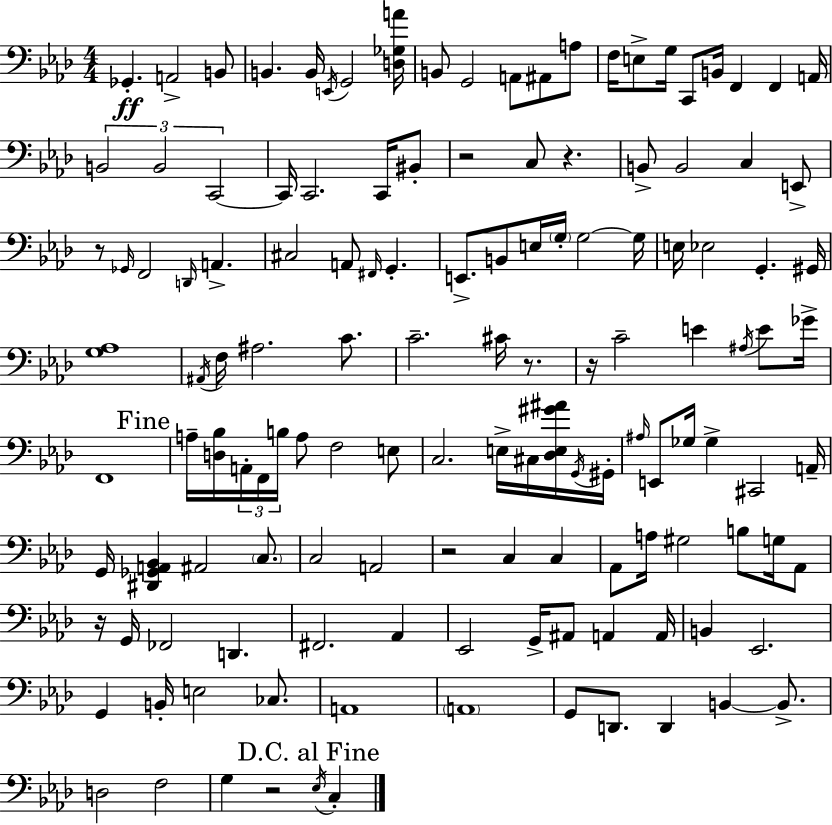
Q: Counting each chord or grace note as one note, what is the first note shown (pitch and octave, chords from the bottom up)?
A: Gb2